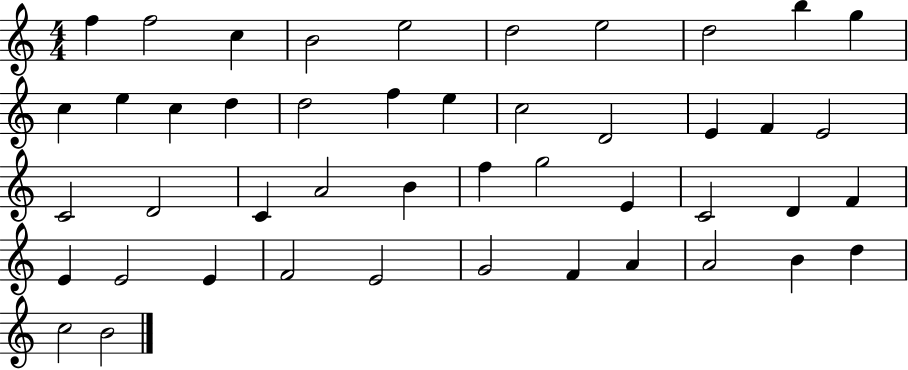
X:1
T:
M:4/4
L:1/8
K:C
f2 f4 c2 | B4 e4 | d4 e4 | d4 b2 g2 |
c2 e2 c2 d2 | d4 f2 e2 | c4 D4 | E2 F2 E4 |
C4 D4 | C2 A4 B2 | f2 g4 E2 | C4 D2 F2 |
E2 E4 E2 | F4 E4 | G4 F2 A2 | A4 B2 d2 |
c4 B4 |]